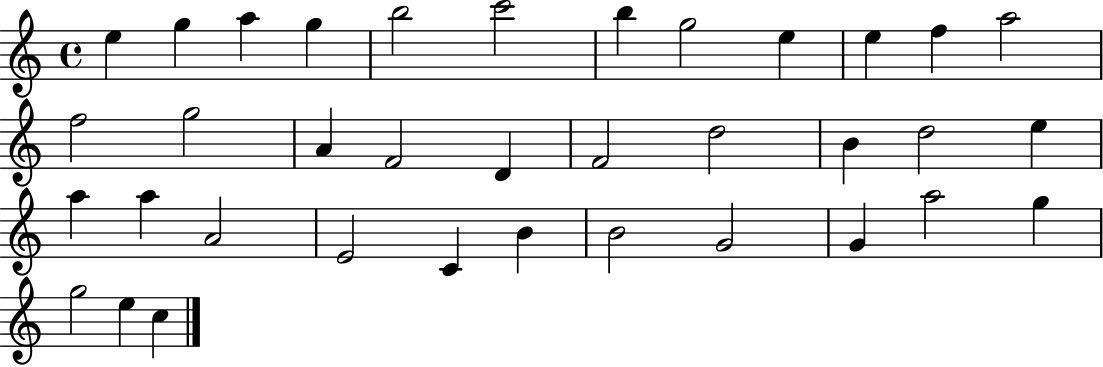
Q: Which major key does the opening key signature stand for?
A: C major